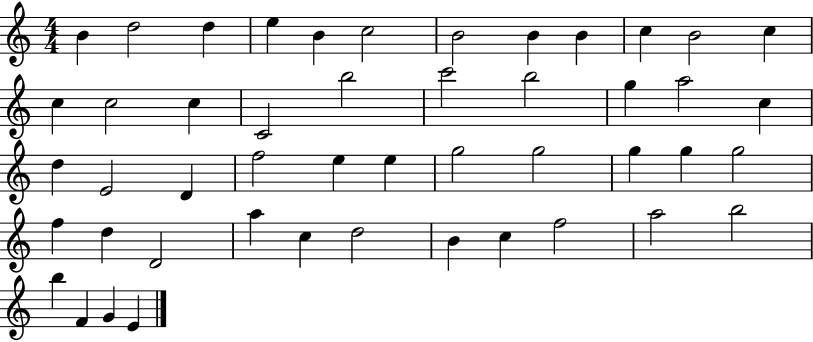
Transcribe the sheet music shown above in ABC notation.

X:1
T:
M:4/4
L:1/8
K:C
B2 d4 d2 | e2 B2 c4 | B4 B2 B2 | c2 B4 c2 |
c2 c4 c2 | C4 b4 | c'4 b4 | g2 a4 c2 |
d2 E4 D2 | f4 e2 e2 | g4 g4 | g2 g2 g4 |
f2 d2 D4 | a2 c2 d4 | B2 c2 f4 | a4 b4 |
b2 F2 G2 E2 |]